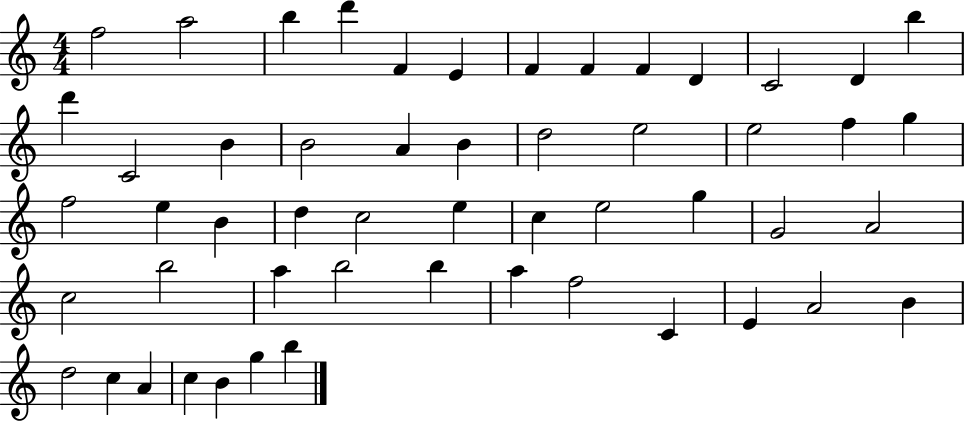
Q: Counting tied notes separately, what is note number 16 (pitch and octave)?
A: B4